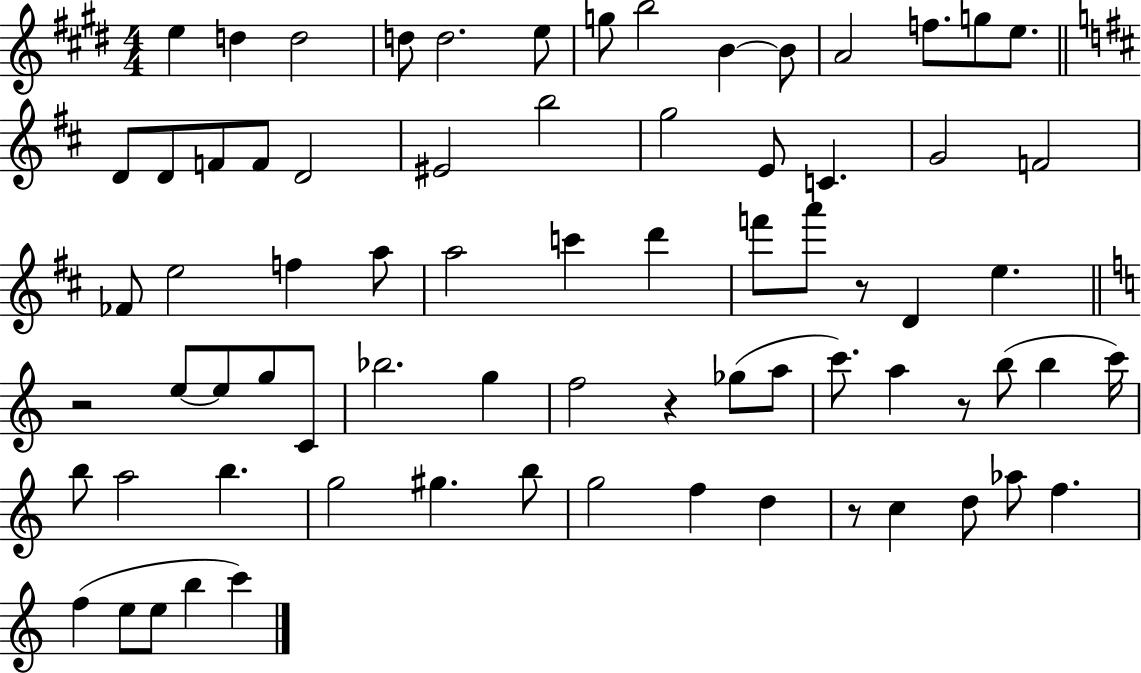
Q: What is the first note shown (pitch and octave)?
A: E5